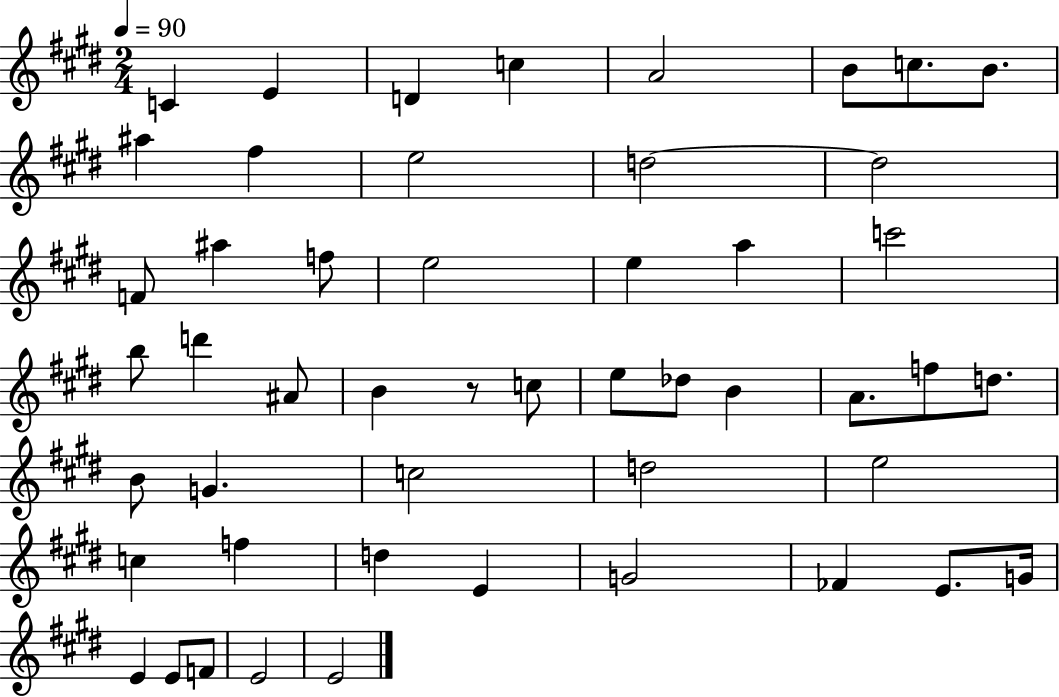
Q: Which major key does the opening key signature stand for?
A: E major